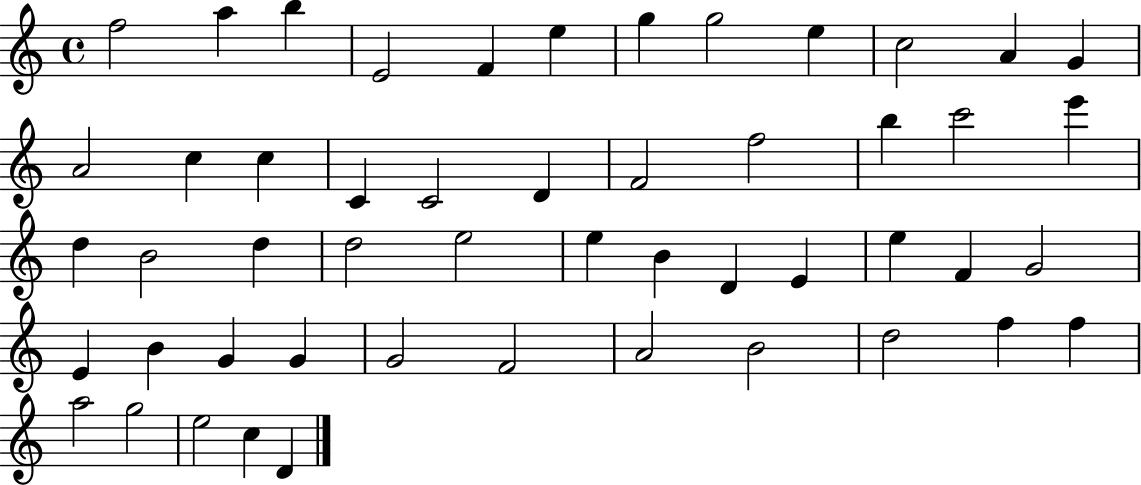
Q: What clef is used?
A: treble